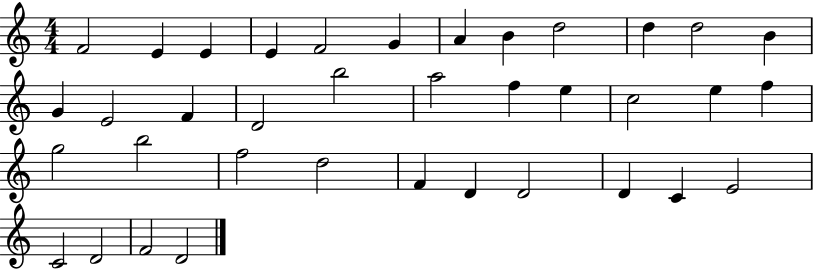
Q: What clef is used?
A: treble